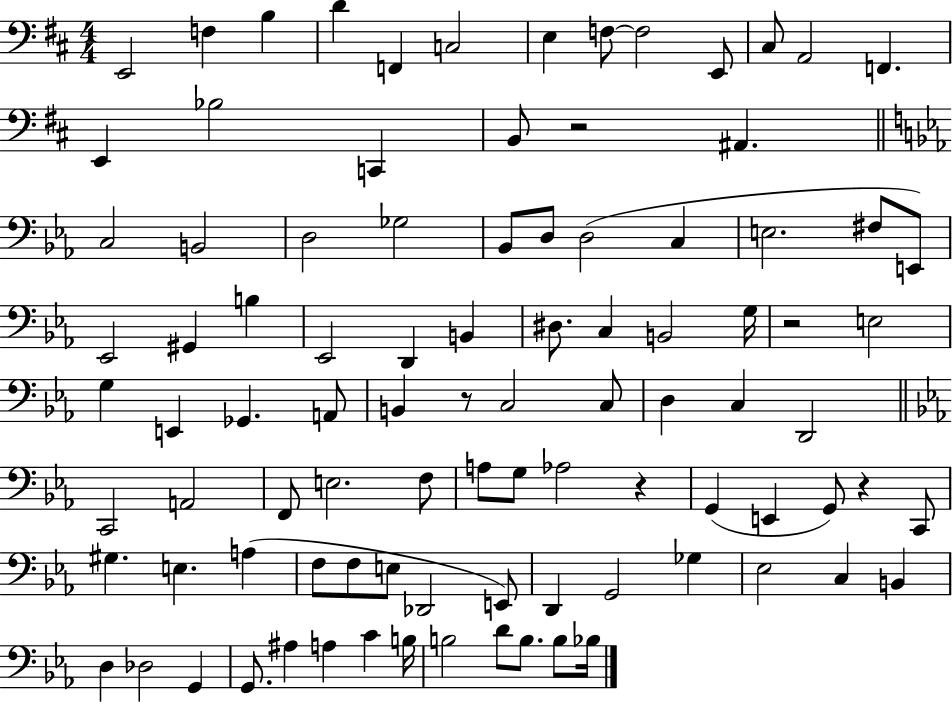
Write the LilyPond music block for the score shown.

{
  \clef bass
  \numericTimeSignature
  \time 4/4
  \key d \major
  e,2 f4 b4 | d'4 f,4 c2 | e4 f8~ f2 e,8 | cis8 a,2 f,4. | \break e,4 bes2 c,4 | b,8 r2 ais,4. | \bar "||" \break \key ees \major c2 b,2 | d2 ges2 | bes,8 d8 d2( c4 | e2. fis8 e,8) | \break ees,2 gis,4 b4 | ees,2 d,4 b,4 | dis8. c4 b,2 g16 | r2 e2 | \break g4 e,4 ges,4. a,8 | b,4 r8 c2 c8 | d4 c4 d,2 | \bar "||" \break \key ees \major c,2 a,2 | f,8 e2. f8 | a8 g8 aes2 r4 | g,4( e,4 g,8) r4 c,8 | \break gis4. e4. a4( | f8 f8 e8 des,2 e,8) | d,4 g,2 ges4 | ees2 c4 b,4 | \break d4 des2 g,4 | g,8. ais4 a4 c'4 b16 | b2 d'8 b8. b8 bes16 | \bar "|."
}